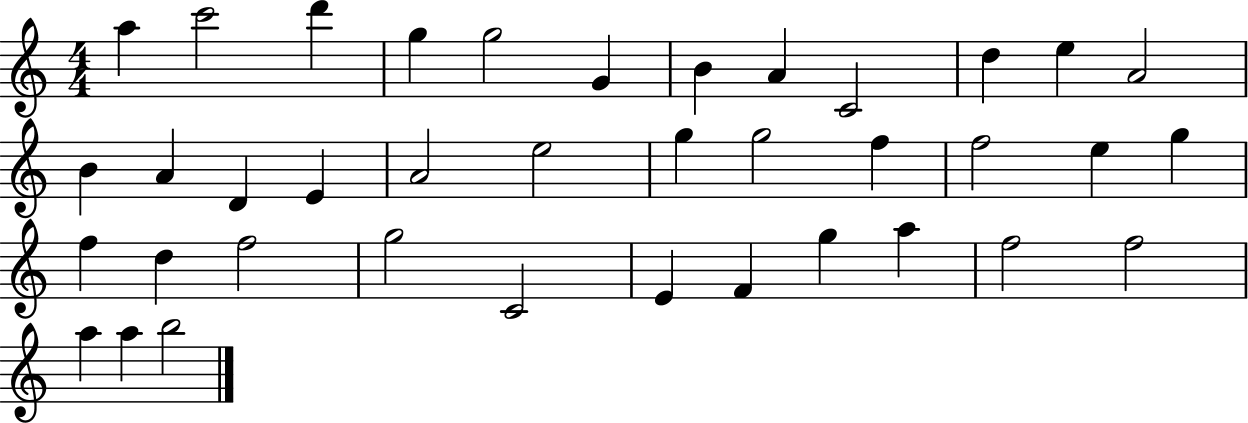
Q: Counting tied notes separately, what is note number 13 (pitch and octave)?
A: B4